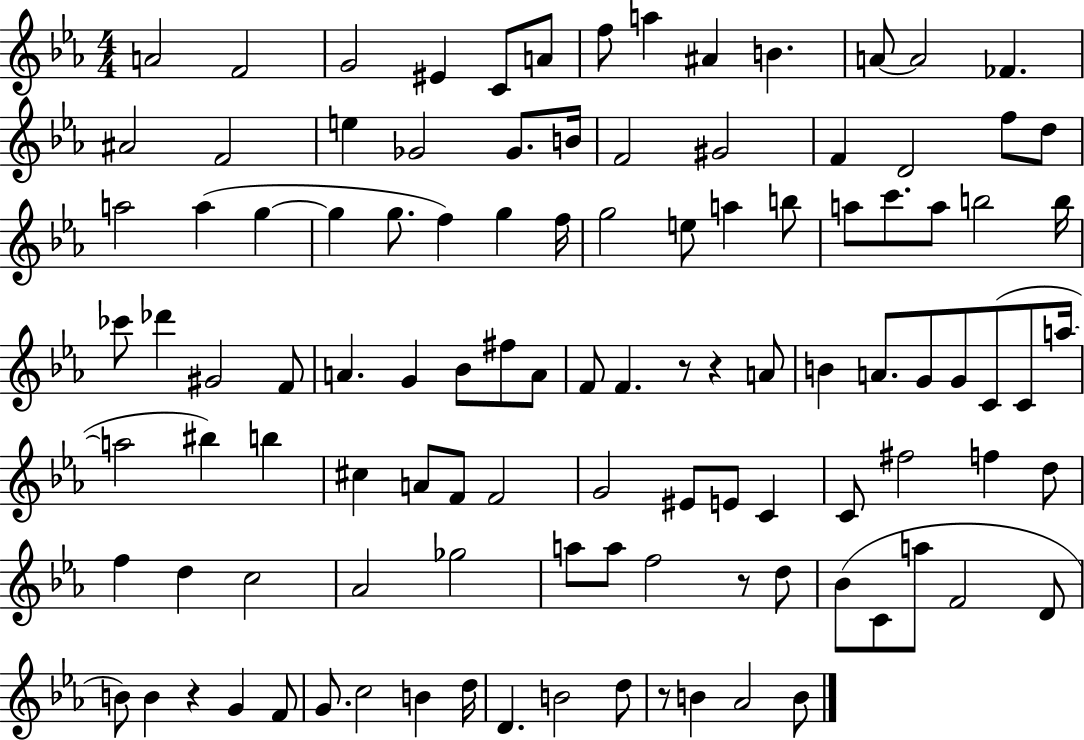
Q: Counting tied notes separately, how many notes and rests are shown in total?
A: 109